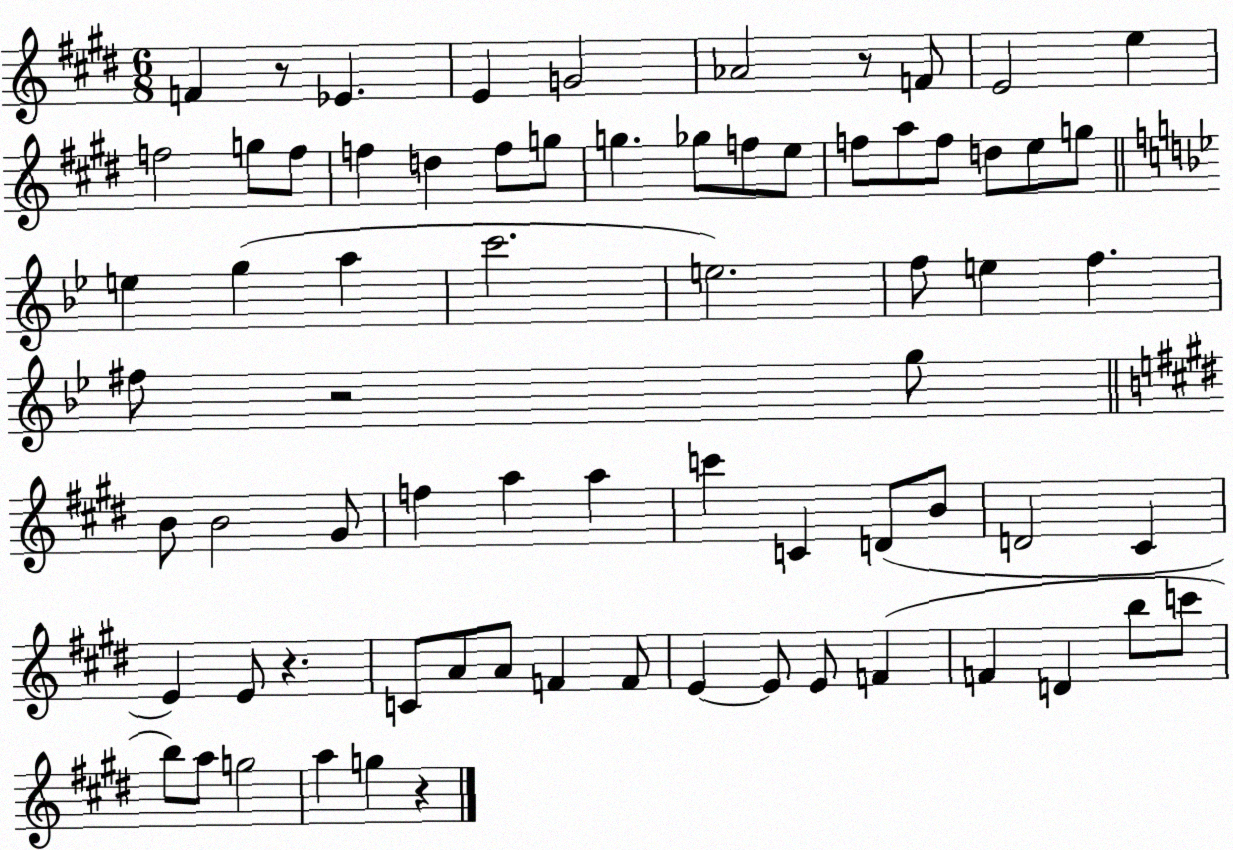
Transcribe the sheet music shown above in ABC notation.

X:1
T:
M:6/8
L:1/8
K:E
=F2 z _E3 | E2 =G4 | _A4 z =F | E4 e2 |
=f4 =g =f | =f2 =d2 =f =g | =g3 _g =f e | =f a =f =d e =g ||
K:Gm
=e2 (g2 a2 | c'6 | =e6) | f =e2 f3 |
^f z4 g ||
K:E
B B4 G | =f2 a2 a2 | =c'2 =C2 (=D B | =D4 C2 |
E2) E z3 | =C A A =F2 =F | E2- E E (=F2 | =F2 =D2 b =c' |
b) a =g4 | a2 =g2 z2 |]